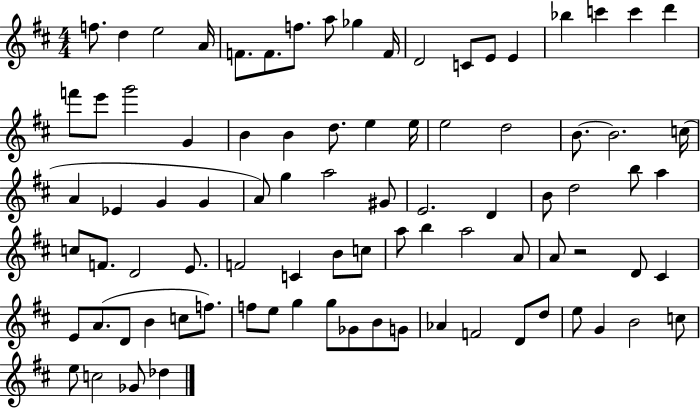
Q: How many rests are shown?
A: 1